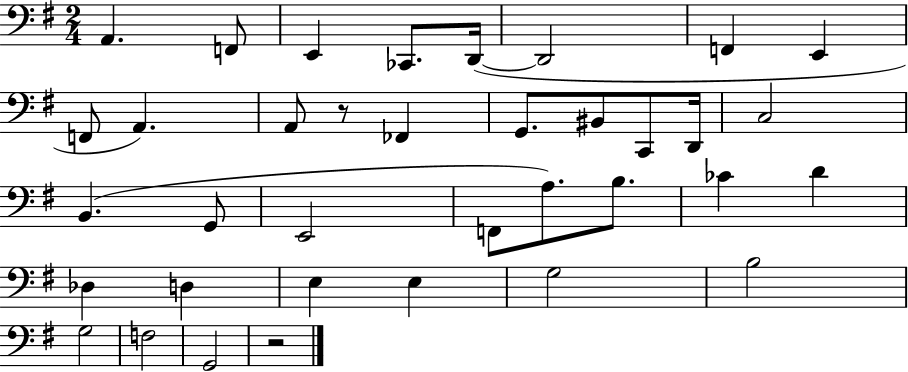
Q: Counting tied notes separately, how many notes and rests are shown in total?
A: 36